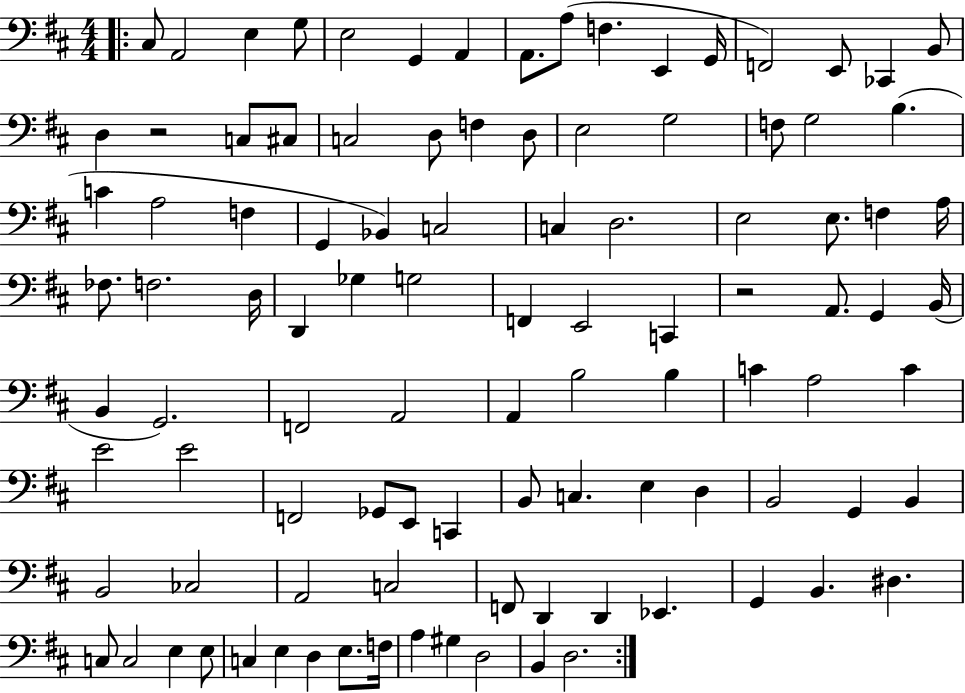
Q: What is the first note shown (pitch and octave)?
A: C#3